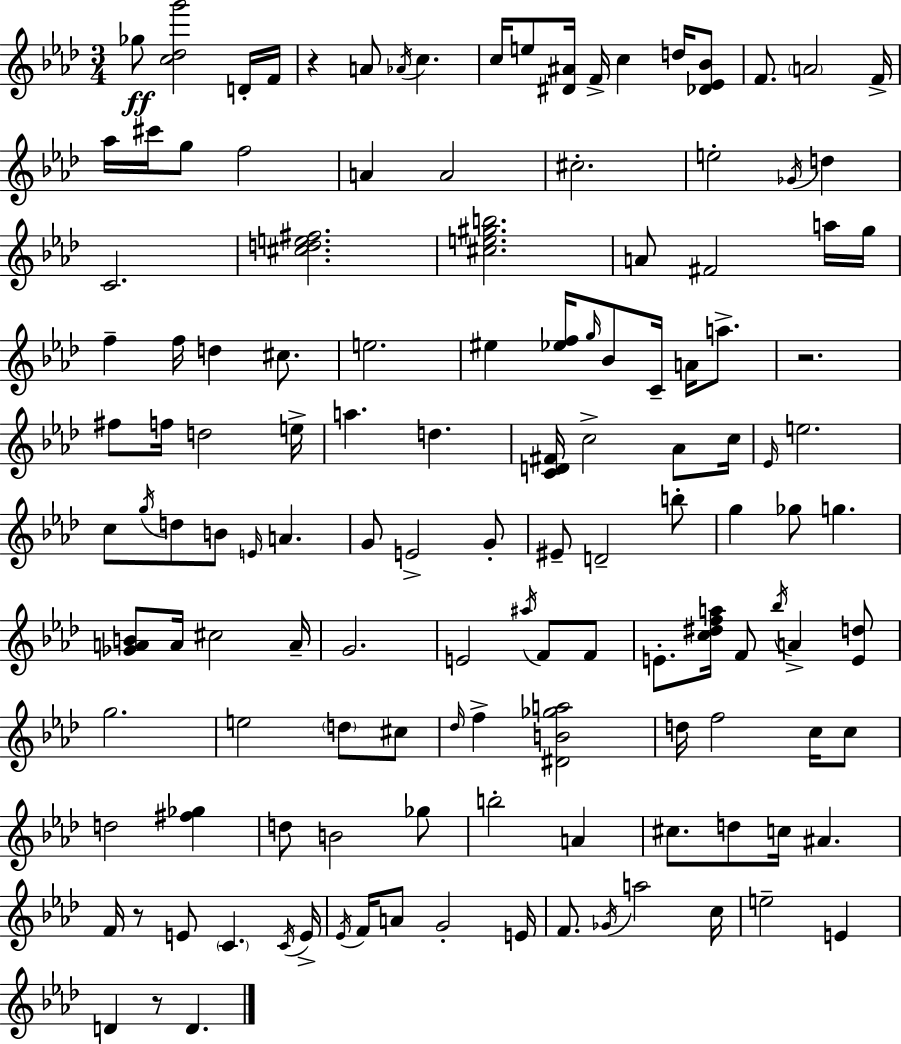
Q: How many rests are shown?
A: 4